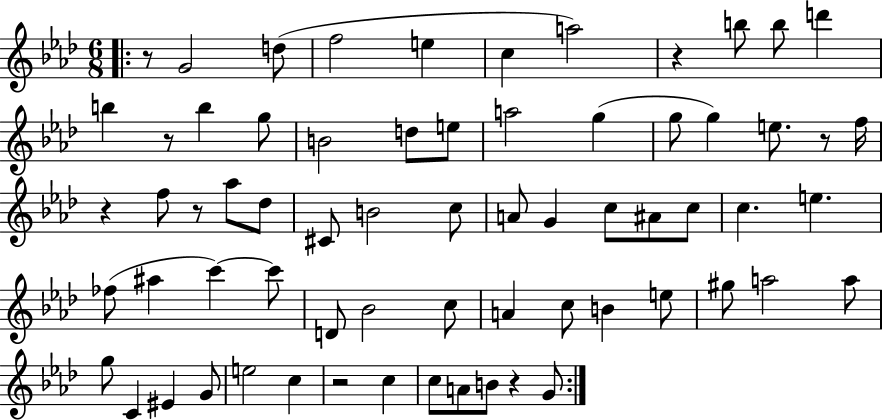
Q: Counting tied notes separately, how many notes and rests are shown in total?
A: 67